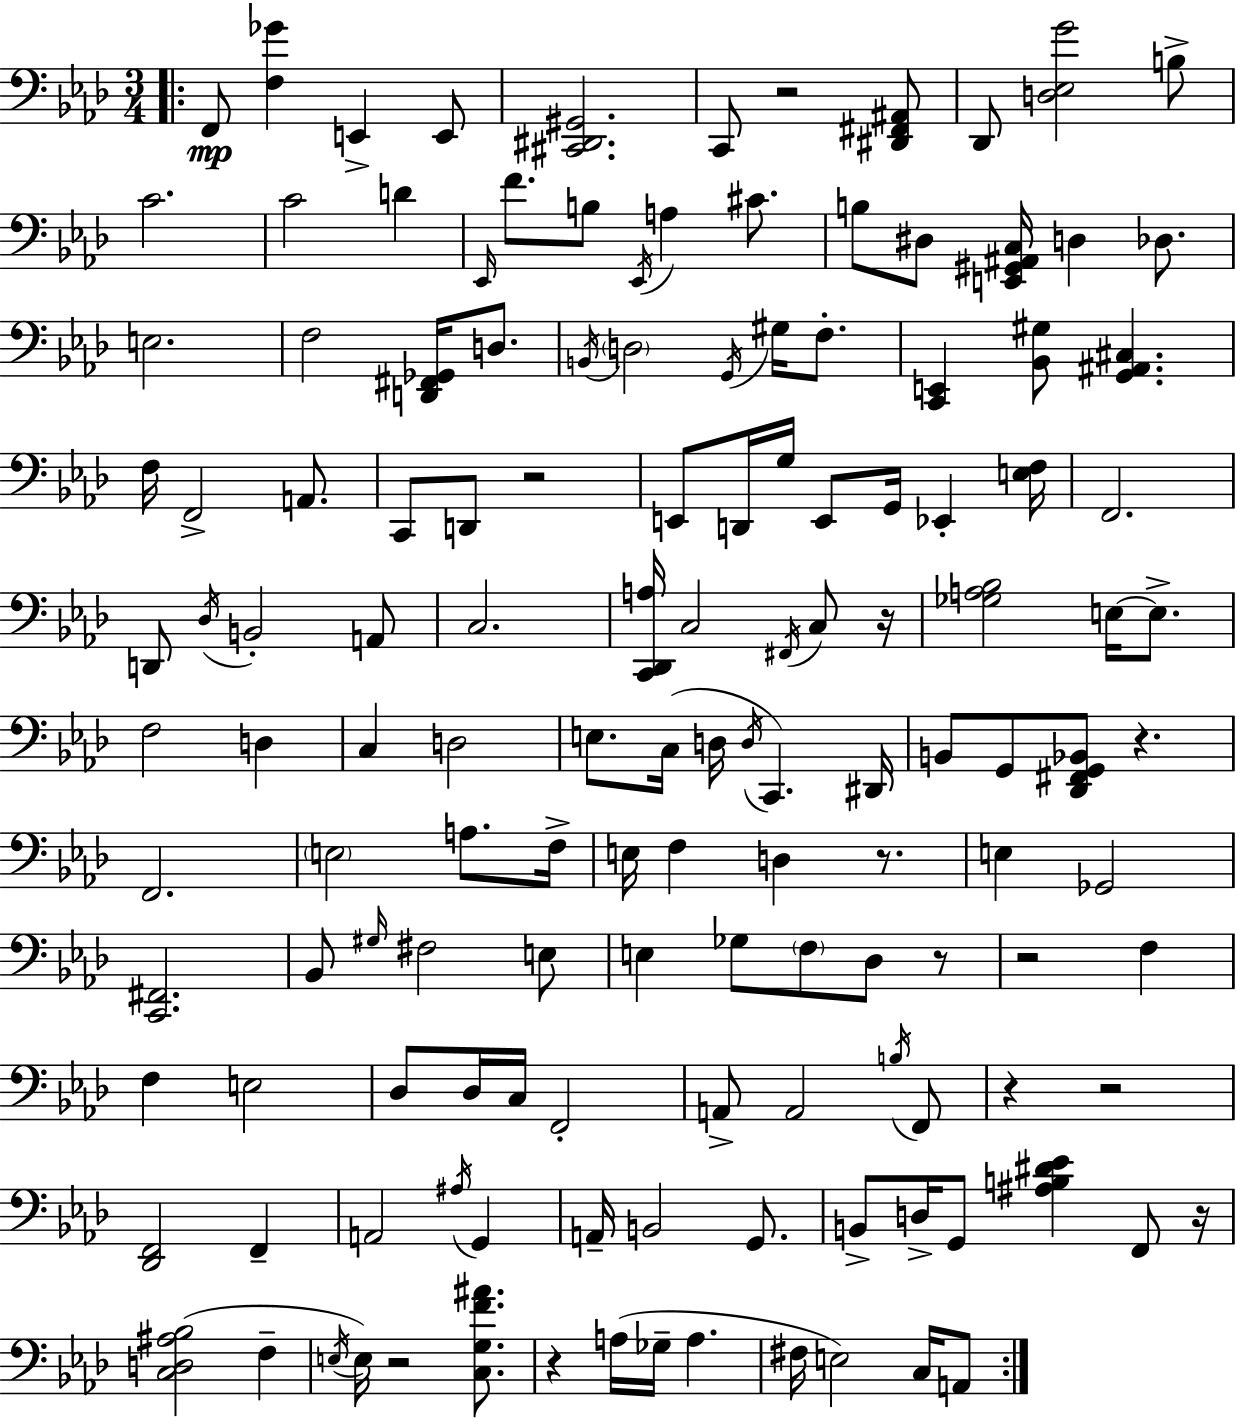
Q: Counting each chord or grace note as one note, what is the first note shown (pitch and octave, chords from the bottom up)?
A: F2